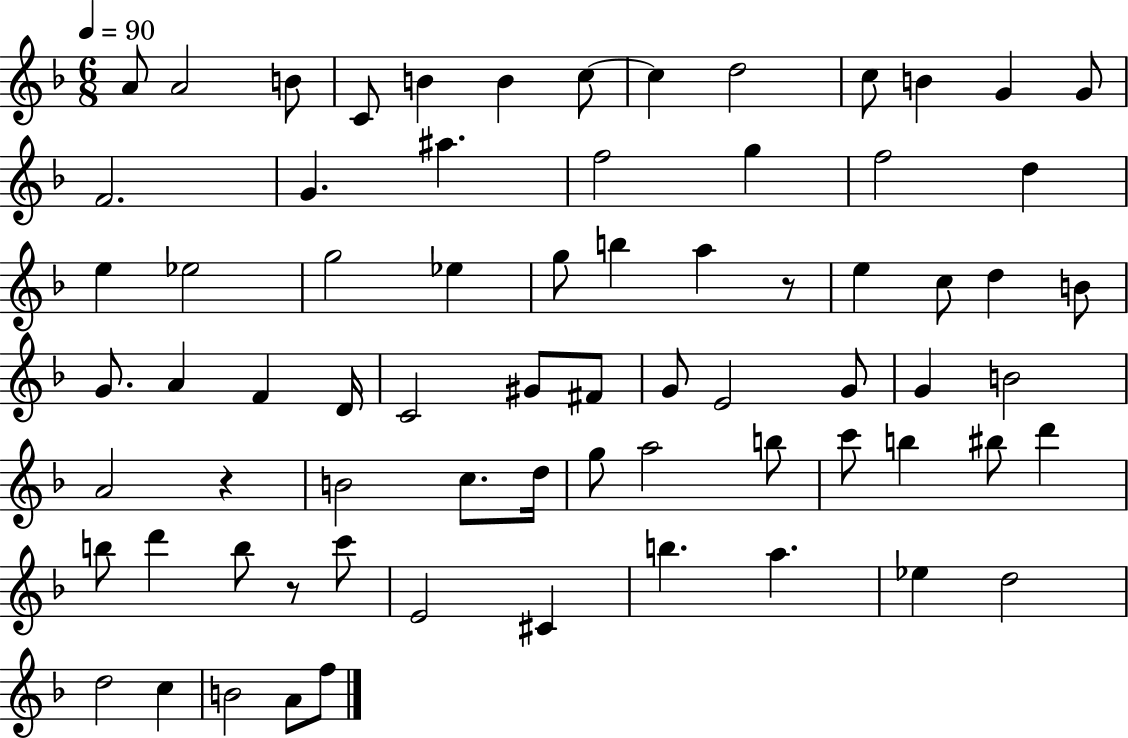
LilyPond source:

{
  \clef treble
  \numericTimeSignature
  \time 6/8
  \key f \major
  \tempo 4 = 90
  a'8 a'2 b'8 | c'8 b'4 b'4 c''8~ | c''4 d''2 | c''8 b'4 g'4 g'8 | \break f'2. | g'4. ais''4. | f''2 g''4 | f''2 d''4 | \break e''4 ees''2 | g''2 ees''4 | g''8 b''4 a''4 r8 | e''4 c''8 d''4 b'8 | \break g'8. a'4 f'4 d'16 | c'2 gis'8 fis'8 | g'8 e'2 g'8 | g'4 b'2 | \break a'2 r4 | b'2 c''8. d''16 | g''8 a''2 b''8 | c'''8 b''4 bis''8 d'''4 | \break b''8 d'''4 b''8 r8 c'''8 | e'2 cis'4 | b''4. a''4. | ees''4 d''2 | \break d''2 c''4 | b'2 a'8 f''8 | \bar "|."
}